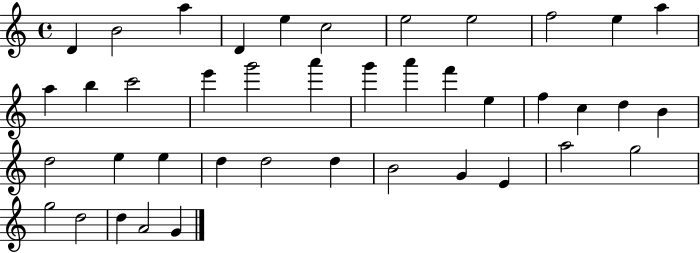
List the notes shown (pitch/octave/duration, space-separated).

D4/q B4/h A5/q D4/q E5/q C5/h E5/h E5/h F5/h E5/q A5/q A5/q B5/q C6/h E6/q G6/h A6/q G6/q A6/q F6/q E5/q F5/q C5/q D5/q B4/q D5/h E5/q E5/q D5/q D5/h D5/q B4/h G4/q E4/q A5/h G5/h G5/h D5/h D5/q A4/h G4/q